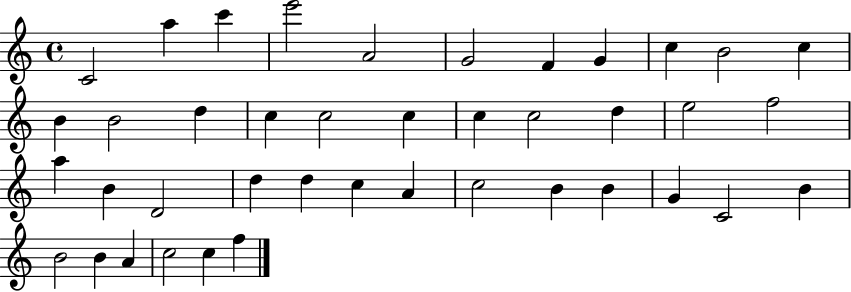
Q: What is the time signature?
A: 4/4